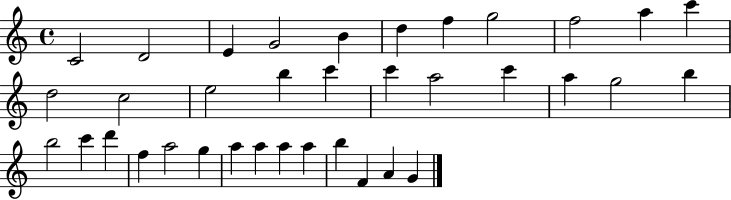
X:1
T:
M:C
L:1/8
K:C
C4 D4 | E2 G4 B2 | d2 f2 g4 | f4 a2 c'2 |
d4 c4 | e4 b2 c'2 | c'2 a4 c'2 | a2 g4 b2 |
b4 c'2 d'2 | f2 a4 g2 | a2 a2 a2 a2 | b2 F2 A2 G2 |]